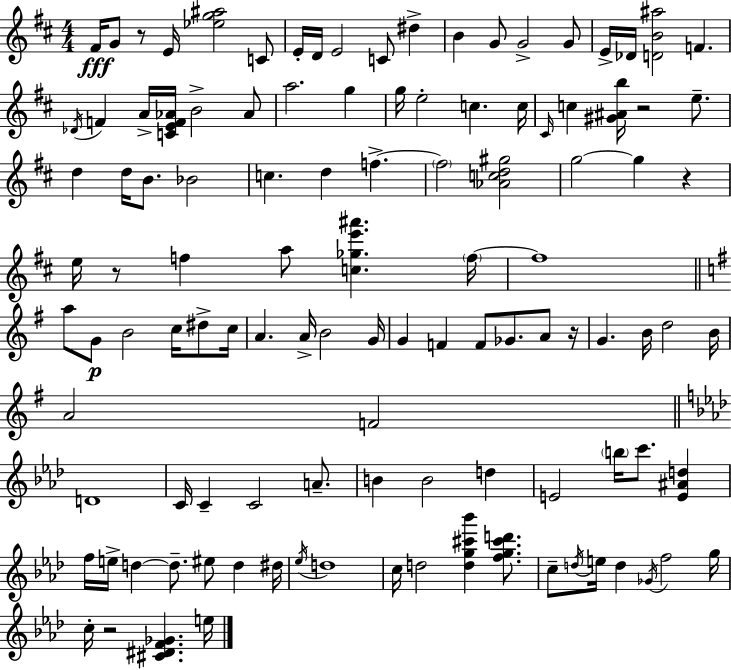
X:1
T:
M:4/4
L:1/8
K:D
!fff!F/2 G z E/2 [_eg^a]4 =C | .E/2 D/2 E4 =C !accent!^d2 | B2 G !accent!G4 G | !accent!E/2 _D/2 [=DB^a]4 =F3 |
{/_D/2} =F2 !accent!A/2 [=CE=F_A]/2 !accent!B4 _A | a6 g2 | g/2 .e4 =c3 =c/2 | {C/2} =c2 [^G^Ab]/2 z4 !tenuto!e3/2 |
d2 d/2 B3/2 _B4 | =c3 d2 !accent!=f3- | =f4 [_A=cd^g]4 | g4- g2 z2 |
e/2 z =f2 a [=c_ge'^a']3 =f/2- | =f8 ||
K:G
a !p!G B4 c/2 !accent!^d c/2 | A3 !accent!A/2 B4 G/2 | G2 =F2 =F _G3/2 A z/2 | G3 B/2 d4 B/2 |
A4 =F4 ||
K:Fm
=D8 | C/2 !tenuto!C2 C4 !tenuto!=A3/2 | =B2 =B4 =d2 | =E4 =b/2 c'3/2 [=E^A=d]2 |
f/2 !accent!=e/2 =d2- !tenuto!=d3/2 ^e =d2 ^d/2 | {/e/2} =d8 | c/2 =d4 [=dg^c'b']2 [fg^c'=d']3/2 | !tenuto!c {/=d/2} =e/2 =d2 {/_G/2} f4 =g/2 |
.c/2 z4 [^C^DF_G]3 =e/2 |]